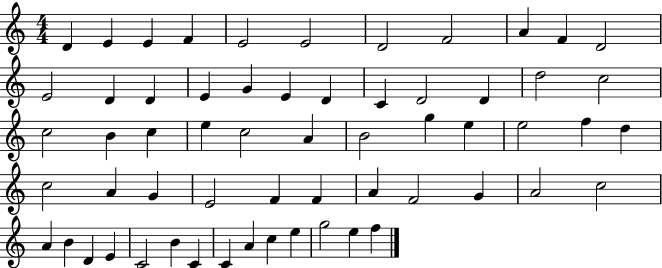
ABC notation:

X:1
T:
M:4/4
L:1/8
K:C
D2 E2 E2 F2 | E4 E4 | D4 F4 | A2 F2 D4 |
E4 D2 D2 | E2 G2 E2 D2 | C2 D4 D2 | d4 c4 |
c4 B2 c2 | e2 c4 A2 | B4 g2 e2 | e4 f2 d2 |
c4 A2 G2 | E4 F2 F2 | A2 F4 G2 | A4 c4 |
A2 B2 D2 E2 | C4 B2 C2 | C2 A2 c2 e2 | g4 e2 f2 |]